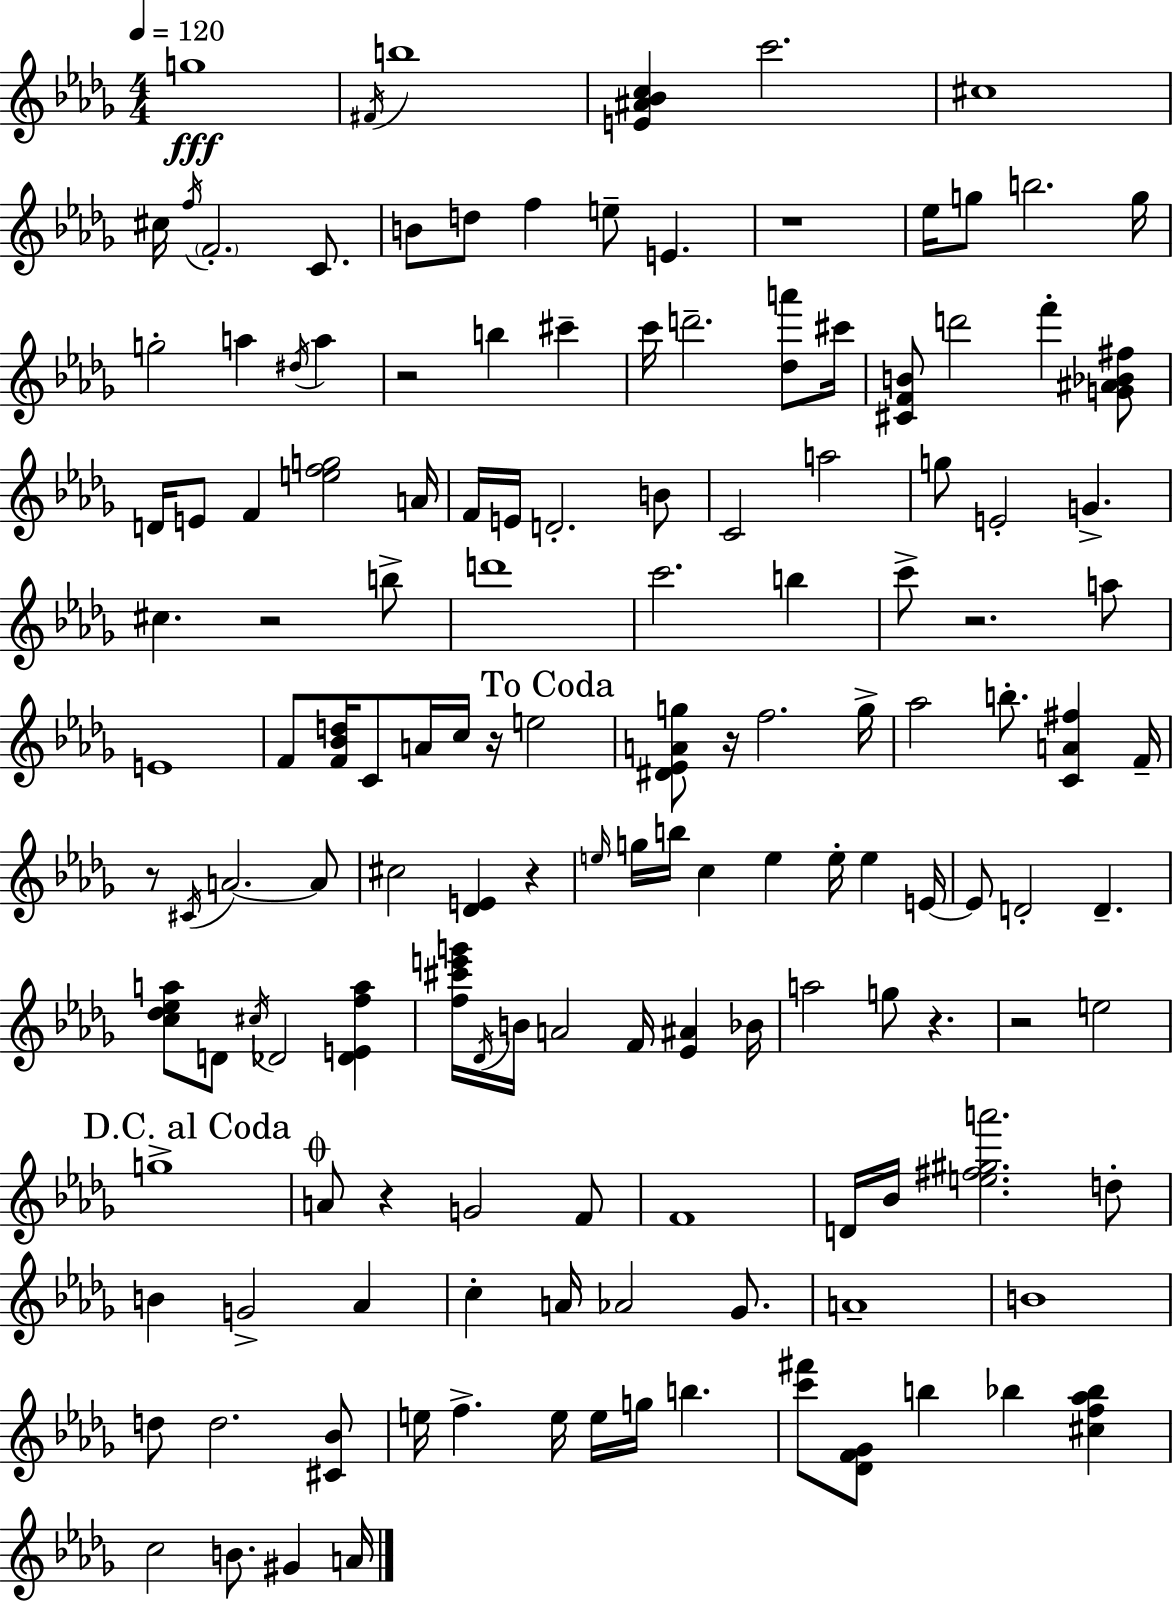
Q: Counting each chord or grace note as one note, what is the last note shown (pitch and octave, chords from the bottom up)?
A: A4